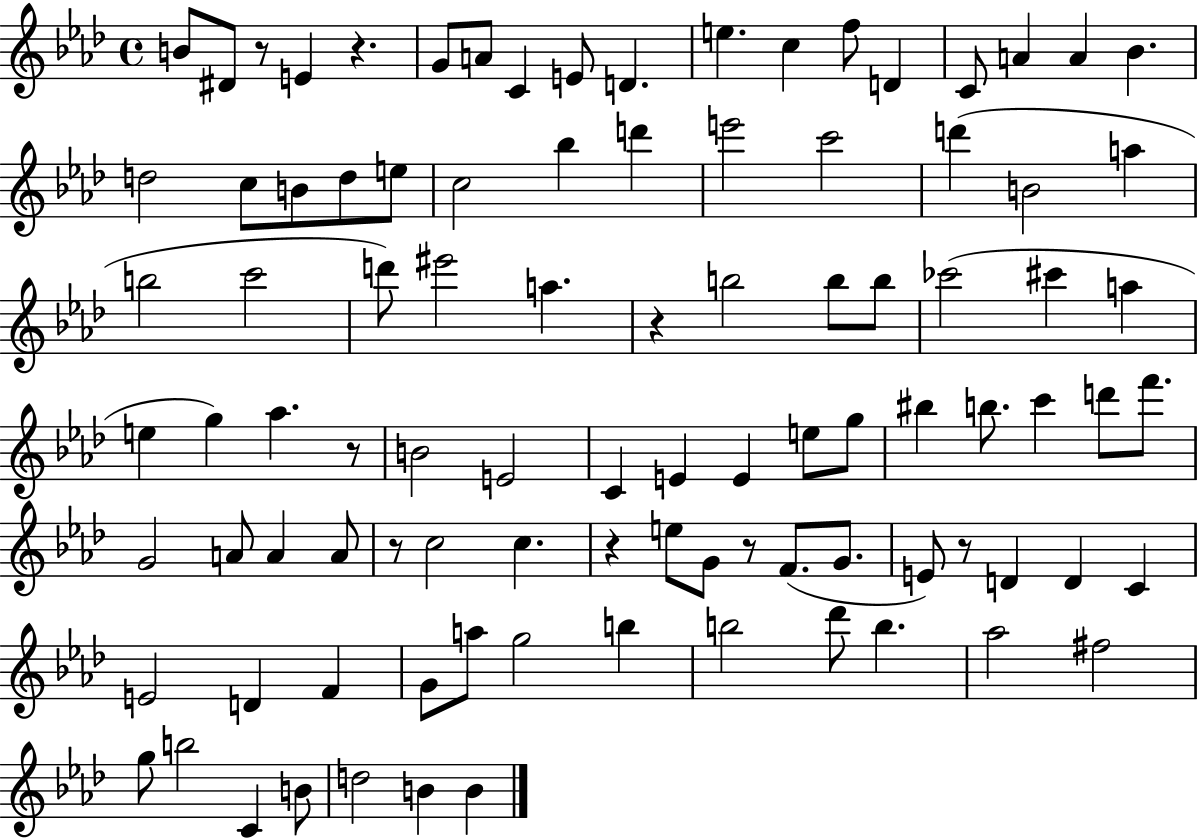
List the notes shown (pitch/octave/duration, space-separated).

B4/e D#4/e R/e E4/q R/q. G4/e A4/e C4/q E4/e D4/q. E5/q. C5/q F5/e D4/q C4/e A4/q A4/q Bb4/q. D5/h C5/e B4/e D5/e E5/e C5/h Bb5/q D6/q E6/h C6/h D6/q B4/h A5/q B5/h C6/h D6/e E#6/h A5/q. R/q B5/h B5/e B5/e Cb6/h C#6/q A5/q E5/q G5/q Ab5/q. R/e B4/h E4/h C4/q E4/q E4/q E5/e G5/e B#5/q B5/e. C6/q D6/e F6/e. G4/h A4/e A4/q A4/e R/e C5/h C5/q. R/q E5/e G4/e R/e F4/e. G4/e. E4/e R/e D4/q D4/q C4/q E4/h D4/q F4/q G4/e A5/e G5/h B5/q B5/h Db6/e B5/q. Ab5/h F#5/h G5/e B5/h C4/q B4/e D5/h B4/q B4/q